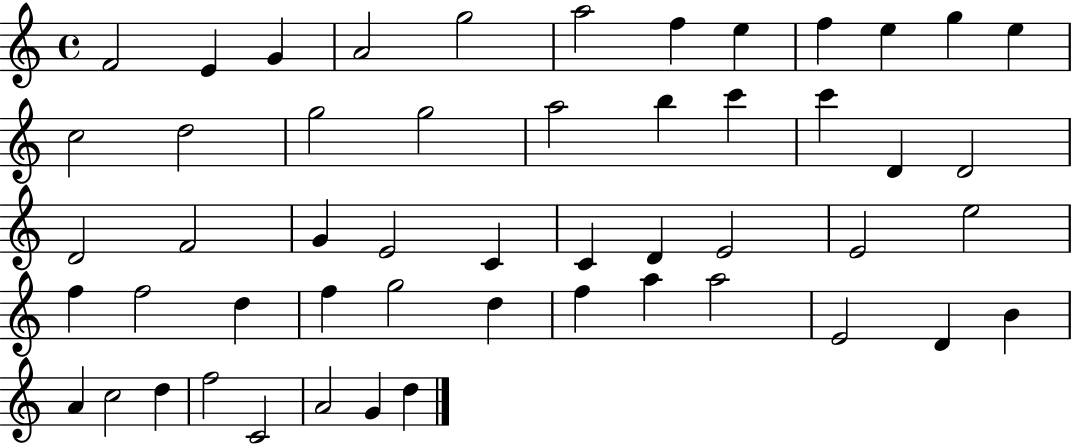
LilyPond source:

{
  \clef treble
  \time 4/4
  \defaultTimeSignature
  \key c \major
  f'2 e'4 g'4 | a'2 g''2 | a''2 f''4 e''4 | f''4 e''4 g''4 e''4 | \break c''2 d''2 | g''2 g''2 | a''2 b''4 c'''4 | c'''4 d'4 d'2 | \break d'2 f'2 | g'4 e'2 c'4 | c'4 d'4 e'2 | e'2 e''2 | \break f''4 f''2 d''4 | f''4 g''2 d''4 | f''4 a''4 a''2 | e'2 d'4 b'4 | \break a'4 c''2 d''4 | f''2 c'2 | a'2 g'4 d''4 | \bar "|."
}